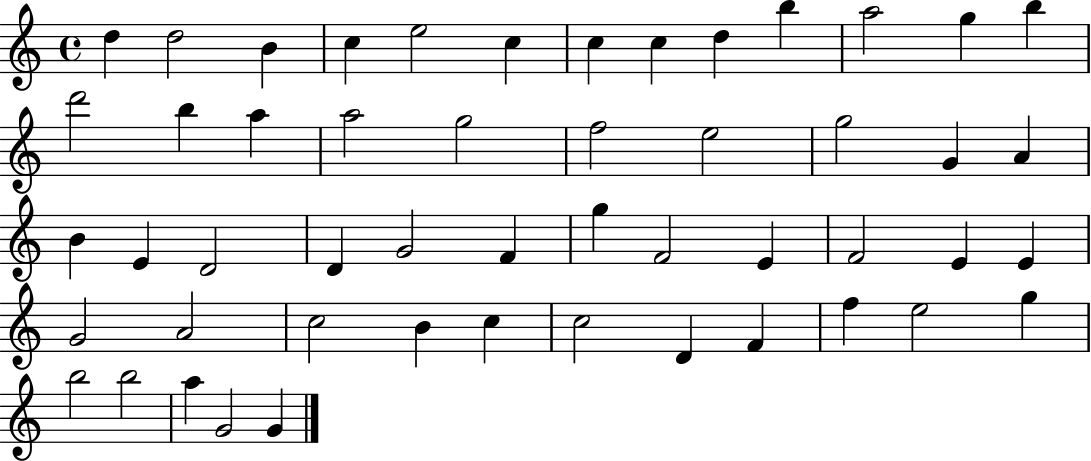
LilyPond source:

{
  \clef treble
  \time 4/4
  \defaultTimeSignature
  \key c \major
  d''4 d''2 b'4 | c''4 e''2 c''4 | c''4 c''4 d''4 b''4 | a''2 g''4 b''4 | \break d'''2 b''4 a''4 | a''2 g''2 | f''2 e''2 | g''2 g'4 a'4 | \break b'4 e'4 d'2 | d'4 g'2 f'4 | g''4 f'2 e'4 | f'2 e'4 e'4 | \break g'2 a'2 | c''2 b'4 c''4 | c''2 d'4 f'4 | f''4 e''2 g''4 | \break b''2 b''2 | a''4 g'2 g'4 | \bar "|."
}